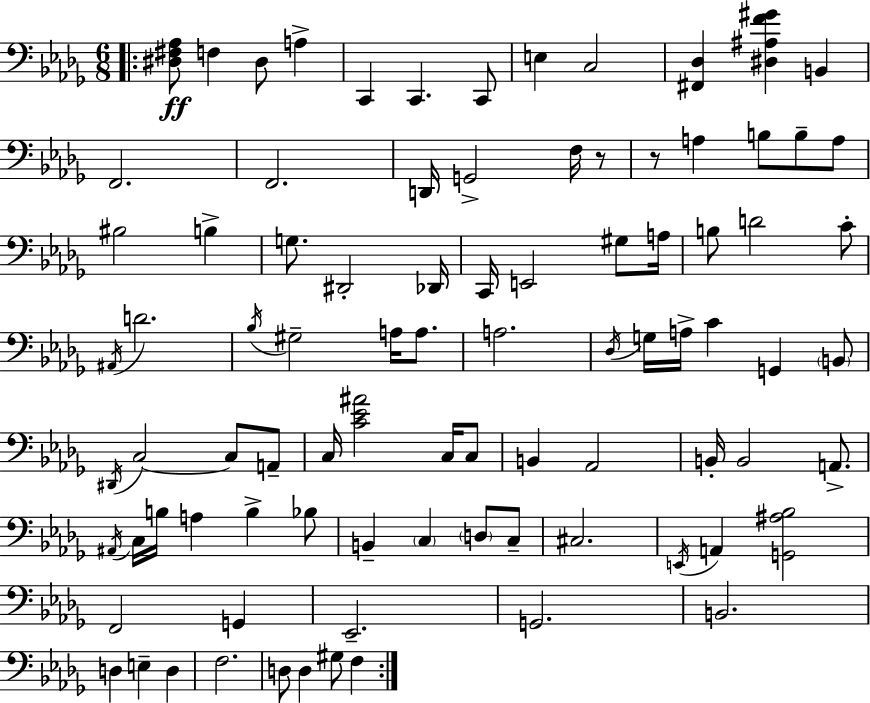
X:1
T:
M:6/8
L:1/8
K:Bbm clef=bass
|: !ff![^D,^F,A,] =F,2 ^D, !accent!=A,2 | C,,2 C,,3 C,, | =E,2 C,4 | [^F,,D,]2 [^D,^A,=F^G]2 =B,,2 |
F,,6 | F,,6 | =D,,/2 !accent!=G,,4 F,/2 z | z =A,2 =B, !tenuto!=B, =A, |
^B,4 !accent!=B,2 | =G,3/2 .^D,,4 _D,,/2 | C,,/2 =E,,4 ^G, =A,/2 | =B, =D4 .C |
{/^A,,/2} =D6 | {/B,/2} !tenuto!^G,4 =A,/2 =A,3/2 | =A,6 | {/D,/2} =G,/2 !accent!=A,/2 C2 =G,,2 =B,, |
{/^D,,/2} C,4- C, !tenuto!=A,, | C,/2 [CE^A]4 C,/2 C, | =B,,2 A,,4 | .=B,,/2 =B,,4 !accent!=A,,3/2 |
{/^A,,/2} C,/2 =B,/2 =A,2 !accent!=B,2 _B, | !tenuto!=B,,2 C,2 =D, !tenuto!C, | ^C,6 | {/=E,,/2} =A,,2 [=G,,^A,B,]4 |
F,,4 =G,,2 | !tenuto!E,,6 | =G,,6 | =B,,6 |
=D,2 !tenuto!=E,2 =D,2 | F,6 | =D, =D,2 ^G, F,2 :|